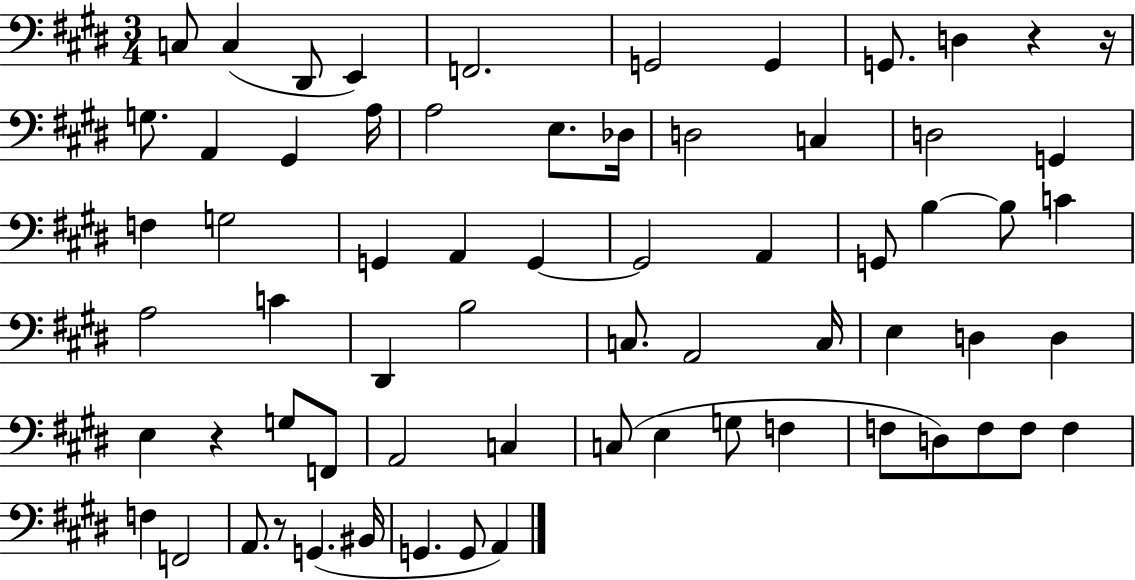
C3/e C3/q D#2/e E2/q F2/h. G2/h G2/q G2/e. D3/q R/q R/s G3/e. A2/q G#2/q A3/s A3/h E3/e. Db3/s D3/h C3/q D3/h G2/q F3/q G3/h G2/q A2/q G2/q G2/h A2/q G2/e B3/q B3/e C4/q A3/h C4/q D#2/q B3/h C3/e. A2/h C3/s E3/q D3/q D3/q E3/q R/q G3/e F2/e A2/h C3/q C3/e E3/q G3/e F3/q F3/e D3/e F3/e F3/e F3/q F3/q F2/h A2/e. R/e G2/q. B#2/s G2/q. G2/e A2/q